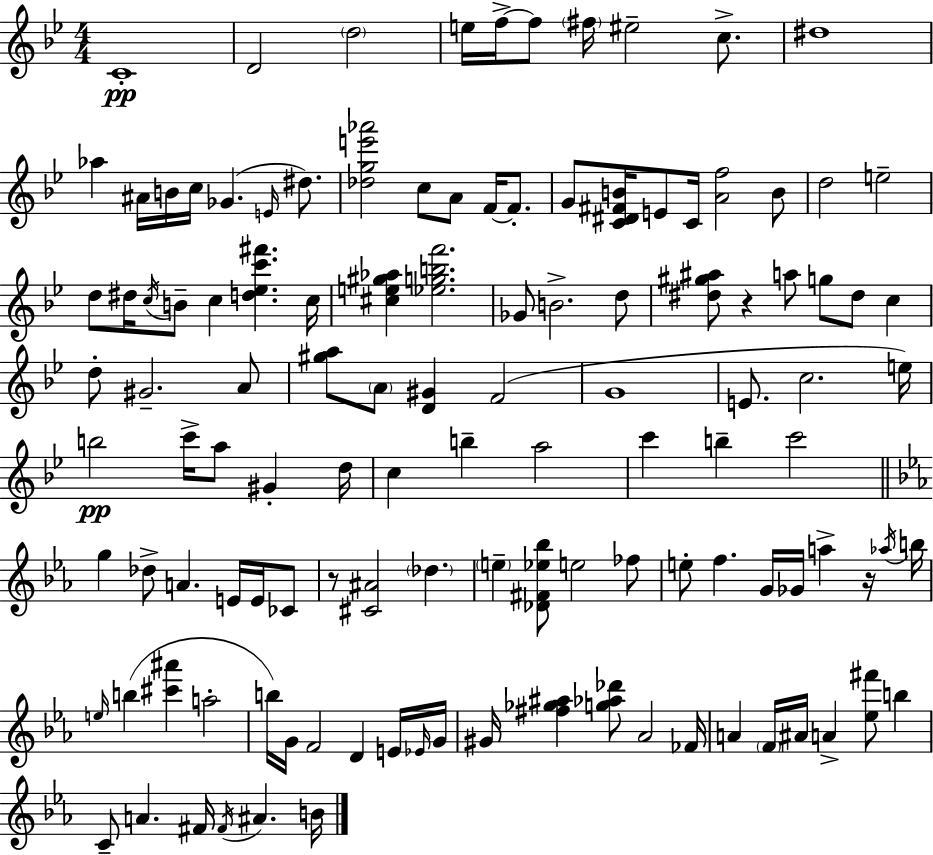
C4/w D4/h D5/h E5/s F5/s F5/e F#5/s E#5/h C5/e. D#5/w Ab5/q A#4/s B4/s C5/s Gb4/q. {E4/s} D#5/e. [Db5,G5,E6,Ab6]/h C5/e A4/e F4/s F4/e. G4/e [C4,D#4,F#4,B4]/s E4/e C4/s [A4,F5]/h B4/e D5/h E5/h D5/e D#5/s {C5/s} B4/e C5/q [D5,Eb5,C6,F#6]/q. C5/s [C#5,E5,G#5,Ab5]/q [Eb5,G5,B5,F6]/h. Gb4/e B4/h. D5/e [D#5,G#5,A#5]/e R/q A5/e G5/e D#5/e C5/q D5/e G#4/h. A4/e [G#5,A5]/e A4/e [D4,G#4]/q F4/h G4/w E4/e. C5/h. E5/s B5/h C6/s A5/e G#4/q D5/s C5/q B5/q A5/h C6/q B5/q C6/h G5/q Db5/e A4/q. E4/s E4/s Cb4/e R/e [C#4,A#4]/h Db5/q. E5/q [Db4,F#4,Eb5,Bb5]/e E5/h Fb5/e E5/e F5/q. G4/s Gb4/s A5/q R/s {Ab5/s} B5/s {E5/s} B5/q [C#6,A#6]/q A5/h B5/s G4/s F4/h D4/q E4/s {Eb4/s} G4/s G#4/s [F#5,Gb5,A#5]/q [G5,Ab5,Db6]/e Ab4/h Fb4/s A4/q F4/s A#4/s A4/q [Eb5,F#6]/e B5/q C4/e A4/q. F#4/s {F#4/s} A#4/q. B4/s